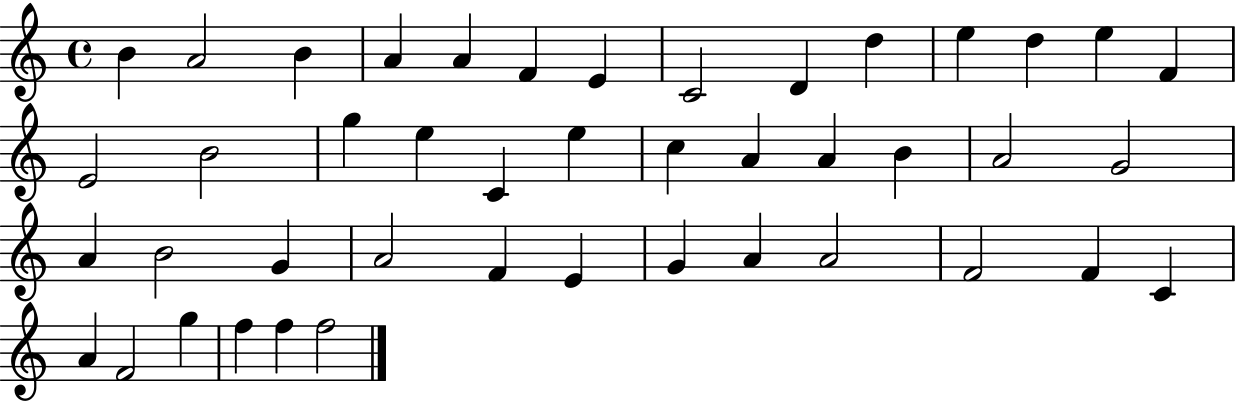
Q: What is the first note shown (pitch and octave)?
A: B4